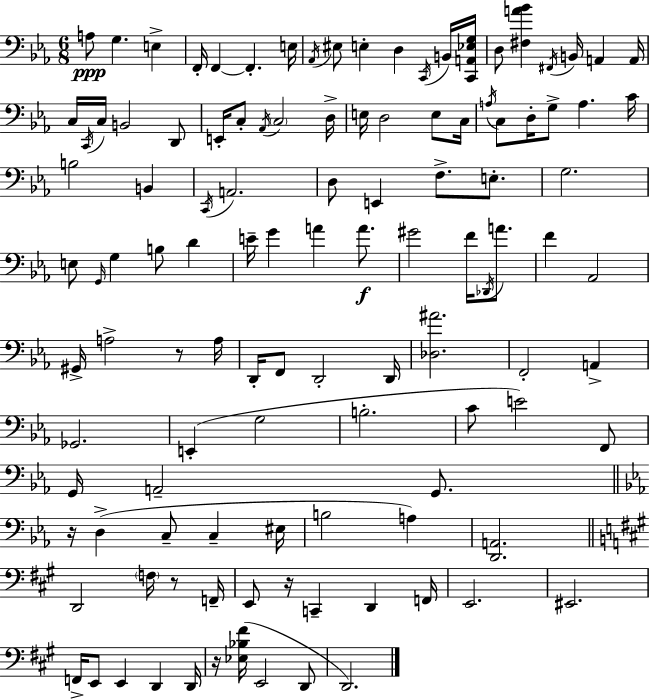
{
  \clef bass
  \numericTimeSignature
  \time 6/8
  \key c \minor
  a8\ppp g4. e4-> | f,16-. f,4~ f,4.-. e16 | \acciaccatura { aes,16 } eis8 e4-. d4 \acciaccatura { c,16 } b,16 <c, a, ees g>16 | d8 <fis a' bes'>4 \acciaccatura { fis,16 } b,16 a,4 a,16 | \break c16 \acciaccatura { c,16 } c16 b,2 d,8 | e,16-. c8-. \acciaccatura { aes,16 } \parenthesize c2 d16-> | e16 d2 e8 c16 | \acciaccatura { a16 } c8 d16-. g8-> a4. c'16 | \break b2 b,4 | \acciaccatura { c,16 } a,2. | d8 e,4 f8.-> e8.-. | g2. | \break e8 \grace { g,16 } g4 b8 d'4 | e'16-- g'4 a'4 a'8.\f | gis'2 f'16 \acciaccatura { des,16 } a'8. | f'4 aes,2 | \break gis,16-> a2-> r8 a16 | d,16-. f,8 d,2-. d,16 | <des ais'>2. | f,2-. a,4-> | \break ges,2. | e,4-.( g2 | b2.-. | c'8 e'2) f,8 | \break g,16 a,2-- g,8. | \bar "||" \break \key ees \major r16 d4->( c8-- c4-- eis16 | b2 a4) | <d, a,>2. | \bar "||" \break \key a \major d,2 \parenthesize f16 r8 f,16-- | e,8 r16 c,4-- d,4 f,16 | e,2. | eis,2. | \break f,16-> e,8 e,4 d,4 d,16 | r16 <ees bes fis'>16( e,2 d,8 | d,2.) | \bar "|."
}